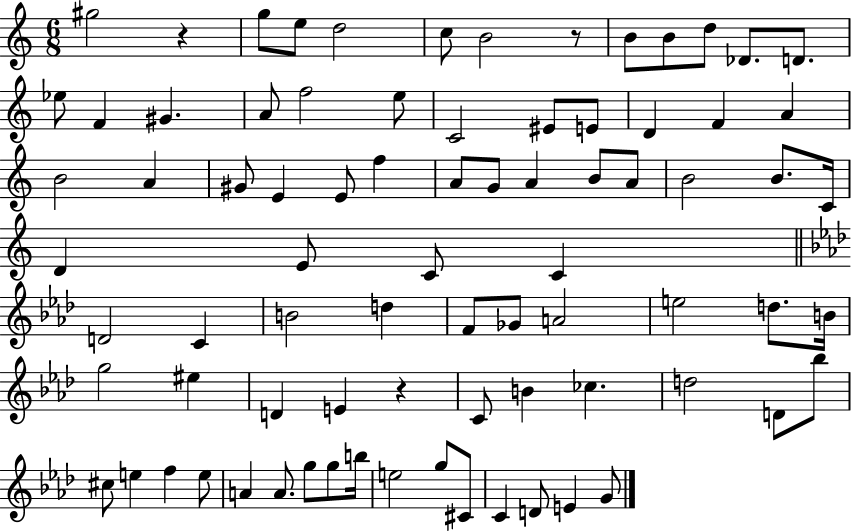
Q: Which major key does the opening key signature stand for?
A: C major